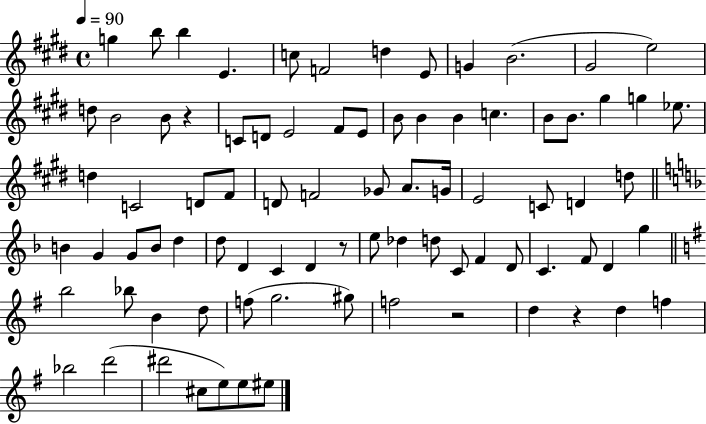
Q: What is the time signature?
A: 4/4